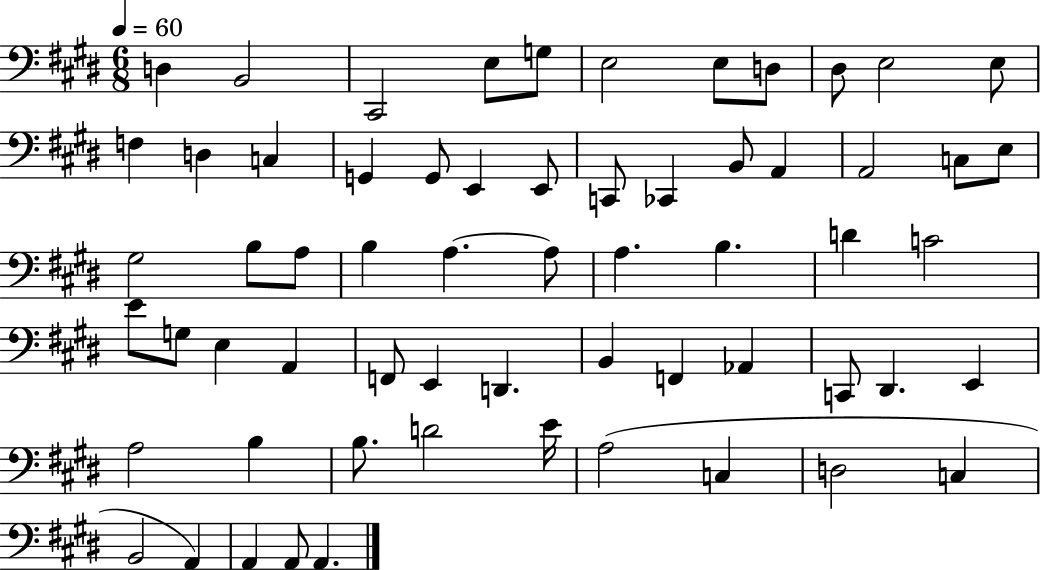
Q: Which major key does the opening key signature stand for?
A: E major